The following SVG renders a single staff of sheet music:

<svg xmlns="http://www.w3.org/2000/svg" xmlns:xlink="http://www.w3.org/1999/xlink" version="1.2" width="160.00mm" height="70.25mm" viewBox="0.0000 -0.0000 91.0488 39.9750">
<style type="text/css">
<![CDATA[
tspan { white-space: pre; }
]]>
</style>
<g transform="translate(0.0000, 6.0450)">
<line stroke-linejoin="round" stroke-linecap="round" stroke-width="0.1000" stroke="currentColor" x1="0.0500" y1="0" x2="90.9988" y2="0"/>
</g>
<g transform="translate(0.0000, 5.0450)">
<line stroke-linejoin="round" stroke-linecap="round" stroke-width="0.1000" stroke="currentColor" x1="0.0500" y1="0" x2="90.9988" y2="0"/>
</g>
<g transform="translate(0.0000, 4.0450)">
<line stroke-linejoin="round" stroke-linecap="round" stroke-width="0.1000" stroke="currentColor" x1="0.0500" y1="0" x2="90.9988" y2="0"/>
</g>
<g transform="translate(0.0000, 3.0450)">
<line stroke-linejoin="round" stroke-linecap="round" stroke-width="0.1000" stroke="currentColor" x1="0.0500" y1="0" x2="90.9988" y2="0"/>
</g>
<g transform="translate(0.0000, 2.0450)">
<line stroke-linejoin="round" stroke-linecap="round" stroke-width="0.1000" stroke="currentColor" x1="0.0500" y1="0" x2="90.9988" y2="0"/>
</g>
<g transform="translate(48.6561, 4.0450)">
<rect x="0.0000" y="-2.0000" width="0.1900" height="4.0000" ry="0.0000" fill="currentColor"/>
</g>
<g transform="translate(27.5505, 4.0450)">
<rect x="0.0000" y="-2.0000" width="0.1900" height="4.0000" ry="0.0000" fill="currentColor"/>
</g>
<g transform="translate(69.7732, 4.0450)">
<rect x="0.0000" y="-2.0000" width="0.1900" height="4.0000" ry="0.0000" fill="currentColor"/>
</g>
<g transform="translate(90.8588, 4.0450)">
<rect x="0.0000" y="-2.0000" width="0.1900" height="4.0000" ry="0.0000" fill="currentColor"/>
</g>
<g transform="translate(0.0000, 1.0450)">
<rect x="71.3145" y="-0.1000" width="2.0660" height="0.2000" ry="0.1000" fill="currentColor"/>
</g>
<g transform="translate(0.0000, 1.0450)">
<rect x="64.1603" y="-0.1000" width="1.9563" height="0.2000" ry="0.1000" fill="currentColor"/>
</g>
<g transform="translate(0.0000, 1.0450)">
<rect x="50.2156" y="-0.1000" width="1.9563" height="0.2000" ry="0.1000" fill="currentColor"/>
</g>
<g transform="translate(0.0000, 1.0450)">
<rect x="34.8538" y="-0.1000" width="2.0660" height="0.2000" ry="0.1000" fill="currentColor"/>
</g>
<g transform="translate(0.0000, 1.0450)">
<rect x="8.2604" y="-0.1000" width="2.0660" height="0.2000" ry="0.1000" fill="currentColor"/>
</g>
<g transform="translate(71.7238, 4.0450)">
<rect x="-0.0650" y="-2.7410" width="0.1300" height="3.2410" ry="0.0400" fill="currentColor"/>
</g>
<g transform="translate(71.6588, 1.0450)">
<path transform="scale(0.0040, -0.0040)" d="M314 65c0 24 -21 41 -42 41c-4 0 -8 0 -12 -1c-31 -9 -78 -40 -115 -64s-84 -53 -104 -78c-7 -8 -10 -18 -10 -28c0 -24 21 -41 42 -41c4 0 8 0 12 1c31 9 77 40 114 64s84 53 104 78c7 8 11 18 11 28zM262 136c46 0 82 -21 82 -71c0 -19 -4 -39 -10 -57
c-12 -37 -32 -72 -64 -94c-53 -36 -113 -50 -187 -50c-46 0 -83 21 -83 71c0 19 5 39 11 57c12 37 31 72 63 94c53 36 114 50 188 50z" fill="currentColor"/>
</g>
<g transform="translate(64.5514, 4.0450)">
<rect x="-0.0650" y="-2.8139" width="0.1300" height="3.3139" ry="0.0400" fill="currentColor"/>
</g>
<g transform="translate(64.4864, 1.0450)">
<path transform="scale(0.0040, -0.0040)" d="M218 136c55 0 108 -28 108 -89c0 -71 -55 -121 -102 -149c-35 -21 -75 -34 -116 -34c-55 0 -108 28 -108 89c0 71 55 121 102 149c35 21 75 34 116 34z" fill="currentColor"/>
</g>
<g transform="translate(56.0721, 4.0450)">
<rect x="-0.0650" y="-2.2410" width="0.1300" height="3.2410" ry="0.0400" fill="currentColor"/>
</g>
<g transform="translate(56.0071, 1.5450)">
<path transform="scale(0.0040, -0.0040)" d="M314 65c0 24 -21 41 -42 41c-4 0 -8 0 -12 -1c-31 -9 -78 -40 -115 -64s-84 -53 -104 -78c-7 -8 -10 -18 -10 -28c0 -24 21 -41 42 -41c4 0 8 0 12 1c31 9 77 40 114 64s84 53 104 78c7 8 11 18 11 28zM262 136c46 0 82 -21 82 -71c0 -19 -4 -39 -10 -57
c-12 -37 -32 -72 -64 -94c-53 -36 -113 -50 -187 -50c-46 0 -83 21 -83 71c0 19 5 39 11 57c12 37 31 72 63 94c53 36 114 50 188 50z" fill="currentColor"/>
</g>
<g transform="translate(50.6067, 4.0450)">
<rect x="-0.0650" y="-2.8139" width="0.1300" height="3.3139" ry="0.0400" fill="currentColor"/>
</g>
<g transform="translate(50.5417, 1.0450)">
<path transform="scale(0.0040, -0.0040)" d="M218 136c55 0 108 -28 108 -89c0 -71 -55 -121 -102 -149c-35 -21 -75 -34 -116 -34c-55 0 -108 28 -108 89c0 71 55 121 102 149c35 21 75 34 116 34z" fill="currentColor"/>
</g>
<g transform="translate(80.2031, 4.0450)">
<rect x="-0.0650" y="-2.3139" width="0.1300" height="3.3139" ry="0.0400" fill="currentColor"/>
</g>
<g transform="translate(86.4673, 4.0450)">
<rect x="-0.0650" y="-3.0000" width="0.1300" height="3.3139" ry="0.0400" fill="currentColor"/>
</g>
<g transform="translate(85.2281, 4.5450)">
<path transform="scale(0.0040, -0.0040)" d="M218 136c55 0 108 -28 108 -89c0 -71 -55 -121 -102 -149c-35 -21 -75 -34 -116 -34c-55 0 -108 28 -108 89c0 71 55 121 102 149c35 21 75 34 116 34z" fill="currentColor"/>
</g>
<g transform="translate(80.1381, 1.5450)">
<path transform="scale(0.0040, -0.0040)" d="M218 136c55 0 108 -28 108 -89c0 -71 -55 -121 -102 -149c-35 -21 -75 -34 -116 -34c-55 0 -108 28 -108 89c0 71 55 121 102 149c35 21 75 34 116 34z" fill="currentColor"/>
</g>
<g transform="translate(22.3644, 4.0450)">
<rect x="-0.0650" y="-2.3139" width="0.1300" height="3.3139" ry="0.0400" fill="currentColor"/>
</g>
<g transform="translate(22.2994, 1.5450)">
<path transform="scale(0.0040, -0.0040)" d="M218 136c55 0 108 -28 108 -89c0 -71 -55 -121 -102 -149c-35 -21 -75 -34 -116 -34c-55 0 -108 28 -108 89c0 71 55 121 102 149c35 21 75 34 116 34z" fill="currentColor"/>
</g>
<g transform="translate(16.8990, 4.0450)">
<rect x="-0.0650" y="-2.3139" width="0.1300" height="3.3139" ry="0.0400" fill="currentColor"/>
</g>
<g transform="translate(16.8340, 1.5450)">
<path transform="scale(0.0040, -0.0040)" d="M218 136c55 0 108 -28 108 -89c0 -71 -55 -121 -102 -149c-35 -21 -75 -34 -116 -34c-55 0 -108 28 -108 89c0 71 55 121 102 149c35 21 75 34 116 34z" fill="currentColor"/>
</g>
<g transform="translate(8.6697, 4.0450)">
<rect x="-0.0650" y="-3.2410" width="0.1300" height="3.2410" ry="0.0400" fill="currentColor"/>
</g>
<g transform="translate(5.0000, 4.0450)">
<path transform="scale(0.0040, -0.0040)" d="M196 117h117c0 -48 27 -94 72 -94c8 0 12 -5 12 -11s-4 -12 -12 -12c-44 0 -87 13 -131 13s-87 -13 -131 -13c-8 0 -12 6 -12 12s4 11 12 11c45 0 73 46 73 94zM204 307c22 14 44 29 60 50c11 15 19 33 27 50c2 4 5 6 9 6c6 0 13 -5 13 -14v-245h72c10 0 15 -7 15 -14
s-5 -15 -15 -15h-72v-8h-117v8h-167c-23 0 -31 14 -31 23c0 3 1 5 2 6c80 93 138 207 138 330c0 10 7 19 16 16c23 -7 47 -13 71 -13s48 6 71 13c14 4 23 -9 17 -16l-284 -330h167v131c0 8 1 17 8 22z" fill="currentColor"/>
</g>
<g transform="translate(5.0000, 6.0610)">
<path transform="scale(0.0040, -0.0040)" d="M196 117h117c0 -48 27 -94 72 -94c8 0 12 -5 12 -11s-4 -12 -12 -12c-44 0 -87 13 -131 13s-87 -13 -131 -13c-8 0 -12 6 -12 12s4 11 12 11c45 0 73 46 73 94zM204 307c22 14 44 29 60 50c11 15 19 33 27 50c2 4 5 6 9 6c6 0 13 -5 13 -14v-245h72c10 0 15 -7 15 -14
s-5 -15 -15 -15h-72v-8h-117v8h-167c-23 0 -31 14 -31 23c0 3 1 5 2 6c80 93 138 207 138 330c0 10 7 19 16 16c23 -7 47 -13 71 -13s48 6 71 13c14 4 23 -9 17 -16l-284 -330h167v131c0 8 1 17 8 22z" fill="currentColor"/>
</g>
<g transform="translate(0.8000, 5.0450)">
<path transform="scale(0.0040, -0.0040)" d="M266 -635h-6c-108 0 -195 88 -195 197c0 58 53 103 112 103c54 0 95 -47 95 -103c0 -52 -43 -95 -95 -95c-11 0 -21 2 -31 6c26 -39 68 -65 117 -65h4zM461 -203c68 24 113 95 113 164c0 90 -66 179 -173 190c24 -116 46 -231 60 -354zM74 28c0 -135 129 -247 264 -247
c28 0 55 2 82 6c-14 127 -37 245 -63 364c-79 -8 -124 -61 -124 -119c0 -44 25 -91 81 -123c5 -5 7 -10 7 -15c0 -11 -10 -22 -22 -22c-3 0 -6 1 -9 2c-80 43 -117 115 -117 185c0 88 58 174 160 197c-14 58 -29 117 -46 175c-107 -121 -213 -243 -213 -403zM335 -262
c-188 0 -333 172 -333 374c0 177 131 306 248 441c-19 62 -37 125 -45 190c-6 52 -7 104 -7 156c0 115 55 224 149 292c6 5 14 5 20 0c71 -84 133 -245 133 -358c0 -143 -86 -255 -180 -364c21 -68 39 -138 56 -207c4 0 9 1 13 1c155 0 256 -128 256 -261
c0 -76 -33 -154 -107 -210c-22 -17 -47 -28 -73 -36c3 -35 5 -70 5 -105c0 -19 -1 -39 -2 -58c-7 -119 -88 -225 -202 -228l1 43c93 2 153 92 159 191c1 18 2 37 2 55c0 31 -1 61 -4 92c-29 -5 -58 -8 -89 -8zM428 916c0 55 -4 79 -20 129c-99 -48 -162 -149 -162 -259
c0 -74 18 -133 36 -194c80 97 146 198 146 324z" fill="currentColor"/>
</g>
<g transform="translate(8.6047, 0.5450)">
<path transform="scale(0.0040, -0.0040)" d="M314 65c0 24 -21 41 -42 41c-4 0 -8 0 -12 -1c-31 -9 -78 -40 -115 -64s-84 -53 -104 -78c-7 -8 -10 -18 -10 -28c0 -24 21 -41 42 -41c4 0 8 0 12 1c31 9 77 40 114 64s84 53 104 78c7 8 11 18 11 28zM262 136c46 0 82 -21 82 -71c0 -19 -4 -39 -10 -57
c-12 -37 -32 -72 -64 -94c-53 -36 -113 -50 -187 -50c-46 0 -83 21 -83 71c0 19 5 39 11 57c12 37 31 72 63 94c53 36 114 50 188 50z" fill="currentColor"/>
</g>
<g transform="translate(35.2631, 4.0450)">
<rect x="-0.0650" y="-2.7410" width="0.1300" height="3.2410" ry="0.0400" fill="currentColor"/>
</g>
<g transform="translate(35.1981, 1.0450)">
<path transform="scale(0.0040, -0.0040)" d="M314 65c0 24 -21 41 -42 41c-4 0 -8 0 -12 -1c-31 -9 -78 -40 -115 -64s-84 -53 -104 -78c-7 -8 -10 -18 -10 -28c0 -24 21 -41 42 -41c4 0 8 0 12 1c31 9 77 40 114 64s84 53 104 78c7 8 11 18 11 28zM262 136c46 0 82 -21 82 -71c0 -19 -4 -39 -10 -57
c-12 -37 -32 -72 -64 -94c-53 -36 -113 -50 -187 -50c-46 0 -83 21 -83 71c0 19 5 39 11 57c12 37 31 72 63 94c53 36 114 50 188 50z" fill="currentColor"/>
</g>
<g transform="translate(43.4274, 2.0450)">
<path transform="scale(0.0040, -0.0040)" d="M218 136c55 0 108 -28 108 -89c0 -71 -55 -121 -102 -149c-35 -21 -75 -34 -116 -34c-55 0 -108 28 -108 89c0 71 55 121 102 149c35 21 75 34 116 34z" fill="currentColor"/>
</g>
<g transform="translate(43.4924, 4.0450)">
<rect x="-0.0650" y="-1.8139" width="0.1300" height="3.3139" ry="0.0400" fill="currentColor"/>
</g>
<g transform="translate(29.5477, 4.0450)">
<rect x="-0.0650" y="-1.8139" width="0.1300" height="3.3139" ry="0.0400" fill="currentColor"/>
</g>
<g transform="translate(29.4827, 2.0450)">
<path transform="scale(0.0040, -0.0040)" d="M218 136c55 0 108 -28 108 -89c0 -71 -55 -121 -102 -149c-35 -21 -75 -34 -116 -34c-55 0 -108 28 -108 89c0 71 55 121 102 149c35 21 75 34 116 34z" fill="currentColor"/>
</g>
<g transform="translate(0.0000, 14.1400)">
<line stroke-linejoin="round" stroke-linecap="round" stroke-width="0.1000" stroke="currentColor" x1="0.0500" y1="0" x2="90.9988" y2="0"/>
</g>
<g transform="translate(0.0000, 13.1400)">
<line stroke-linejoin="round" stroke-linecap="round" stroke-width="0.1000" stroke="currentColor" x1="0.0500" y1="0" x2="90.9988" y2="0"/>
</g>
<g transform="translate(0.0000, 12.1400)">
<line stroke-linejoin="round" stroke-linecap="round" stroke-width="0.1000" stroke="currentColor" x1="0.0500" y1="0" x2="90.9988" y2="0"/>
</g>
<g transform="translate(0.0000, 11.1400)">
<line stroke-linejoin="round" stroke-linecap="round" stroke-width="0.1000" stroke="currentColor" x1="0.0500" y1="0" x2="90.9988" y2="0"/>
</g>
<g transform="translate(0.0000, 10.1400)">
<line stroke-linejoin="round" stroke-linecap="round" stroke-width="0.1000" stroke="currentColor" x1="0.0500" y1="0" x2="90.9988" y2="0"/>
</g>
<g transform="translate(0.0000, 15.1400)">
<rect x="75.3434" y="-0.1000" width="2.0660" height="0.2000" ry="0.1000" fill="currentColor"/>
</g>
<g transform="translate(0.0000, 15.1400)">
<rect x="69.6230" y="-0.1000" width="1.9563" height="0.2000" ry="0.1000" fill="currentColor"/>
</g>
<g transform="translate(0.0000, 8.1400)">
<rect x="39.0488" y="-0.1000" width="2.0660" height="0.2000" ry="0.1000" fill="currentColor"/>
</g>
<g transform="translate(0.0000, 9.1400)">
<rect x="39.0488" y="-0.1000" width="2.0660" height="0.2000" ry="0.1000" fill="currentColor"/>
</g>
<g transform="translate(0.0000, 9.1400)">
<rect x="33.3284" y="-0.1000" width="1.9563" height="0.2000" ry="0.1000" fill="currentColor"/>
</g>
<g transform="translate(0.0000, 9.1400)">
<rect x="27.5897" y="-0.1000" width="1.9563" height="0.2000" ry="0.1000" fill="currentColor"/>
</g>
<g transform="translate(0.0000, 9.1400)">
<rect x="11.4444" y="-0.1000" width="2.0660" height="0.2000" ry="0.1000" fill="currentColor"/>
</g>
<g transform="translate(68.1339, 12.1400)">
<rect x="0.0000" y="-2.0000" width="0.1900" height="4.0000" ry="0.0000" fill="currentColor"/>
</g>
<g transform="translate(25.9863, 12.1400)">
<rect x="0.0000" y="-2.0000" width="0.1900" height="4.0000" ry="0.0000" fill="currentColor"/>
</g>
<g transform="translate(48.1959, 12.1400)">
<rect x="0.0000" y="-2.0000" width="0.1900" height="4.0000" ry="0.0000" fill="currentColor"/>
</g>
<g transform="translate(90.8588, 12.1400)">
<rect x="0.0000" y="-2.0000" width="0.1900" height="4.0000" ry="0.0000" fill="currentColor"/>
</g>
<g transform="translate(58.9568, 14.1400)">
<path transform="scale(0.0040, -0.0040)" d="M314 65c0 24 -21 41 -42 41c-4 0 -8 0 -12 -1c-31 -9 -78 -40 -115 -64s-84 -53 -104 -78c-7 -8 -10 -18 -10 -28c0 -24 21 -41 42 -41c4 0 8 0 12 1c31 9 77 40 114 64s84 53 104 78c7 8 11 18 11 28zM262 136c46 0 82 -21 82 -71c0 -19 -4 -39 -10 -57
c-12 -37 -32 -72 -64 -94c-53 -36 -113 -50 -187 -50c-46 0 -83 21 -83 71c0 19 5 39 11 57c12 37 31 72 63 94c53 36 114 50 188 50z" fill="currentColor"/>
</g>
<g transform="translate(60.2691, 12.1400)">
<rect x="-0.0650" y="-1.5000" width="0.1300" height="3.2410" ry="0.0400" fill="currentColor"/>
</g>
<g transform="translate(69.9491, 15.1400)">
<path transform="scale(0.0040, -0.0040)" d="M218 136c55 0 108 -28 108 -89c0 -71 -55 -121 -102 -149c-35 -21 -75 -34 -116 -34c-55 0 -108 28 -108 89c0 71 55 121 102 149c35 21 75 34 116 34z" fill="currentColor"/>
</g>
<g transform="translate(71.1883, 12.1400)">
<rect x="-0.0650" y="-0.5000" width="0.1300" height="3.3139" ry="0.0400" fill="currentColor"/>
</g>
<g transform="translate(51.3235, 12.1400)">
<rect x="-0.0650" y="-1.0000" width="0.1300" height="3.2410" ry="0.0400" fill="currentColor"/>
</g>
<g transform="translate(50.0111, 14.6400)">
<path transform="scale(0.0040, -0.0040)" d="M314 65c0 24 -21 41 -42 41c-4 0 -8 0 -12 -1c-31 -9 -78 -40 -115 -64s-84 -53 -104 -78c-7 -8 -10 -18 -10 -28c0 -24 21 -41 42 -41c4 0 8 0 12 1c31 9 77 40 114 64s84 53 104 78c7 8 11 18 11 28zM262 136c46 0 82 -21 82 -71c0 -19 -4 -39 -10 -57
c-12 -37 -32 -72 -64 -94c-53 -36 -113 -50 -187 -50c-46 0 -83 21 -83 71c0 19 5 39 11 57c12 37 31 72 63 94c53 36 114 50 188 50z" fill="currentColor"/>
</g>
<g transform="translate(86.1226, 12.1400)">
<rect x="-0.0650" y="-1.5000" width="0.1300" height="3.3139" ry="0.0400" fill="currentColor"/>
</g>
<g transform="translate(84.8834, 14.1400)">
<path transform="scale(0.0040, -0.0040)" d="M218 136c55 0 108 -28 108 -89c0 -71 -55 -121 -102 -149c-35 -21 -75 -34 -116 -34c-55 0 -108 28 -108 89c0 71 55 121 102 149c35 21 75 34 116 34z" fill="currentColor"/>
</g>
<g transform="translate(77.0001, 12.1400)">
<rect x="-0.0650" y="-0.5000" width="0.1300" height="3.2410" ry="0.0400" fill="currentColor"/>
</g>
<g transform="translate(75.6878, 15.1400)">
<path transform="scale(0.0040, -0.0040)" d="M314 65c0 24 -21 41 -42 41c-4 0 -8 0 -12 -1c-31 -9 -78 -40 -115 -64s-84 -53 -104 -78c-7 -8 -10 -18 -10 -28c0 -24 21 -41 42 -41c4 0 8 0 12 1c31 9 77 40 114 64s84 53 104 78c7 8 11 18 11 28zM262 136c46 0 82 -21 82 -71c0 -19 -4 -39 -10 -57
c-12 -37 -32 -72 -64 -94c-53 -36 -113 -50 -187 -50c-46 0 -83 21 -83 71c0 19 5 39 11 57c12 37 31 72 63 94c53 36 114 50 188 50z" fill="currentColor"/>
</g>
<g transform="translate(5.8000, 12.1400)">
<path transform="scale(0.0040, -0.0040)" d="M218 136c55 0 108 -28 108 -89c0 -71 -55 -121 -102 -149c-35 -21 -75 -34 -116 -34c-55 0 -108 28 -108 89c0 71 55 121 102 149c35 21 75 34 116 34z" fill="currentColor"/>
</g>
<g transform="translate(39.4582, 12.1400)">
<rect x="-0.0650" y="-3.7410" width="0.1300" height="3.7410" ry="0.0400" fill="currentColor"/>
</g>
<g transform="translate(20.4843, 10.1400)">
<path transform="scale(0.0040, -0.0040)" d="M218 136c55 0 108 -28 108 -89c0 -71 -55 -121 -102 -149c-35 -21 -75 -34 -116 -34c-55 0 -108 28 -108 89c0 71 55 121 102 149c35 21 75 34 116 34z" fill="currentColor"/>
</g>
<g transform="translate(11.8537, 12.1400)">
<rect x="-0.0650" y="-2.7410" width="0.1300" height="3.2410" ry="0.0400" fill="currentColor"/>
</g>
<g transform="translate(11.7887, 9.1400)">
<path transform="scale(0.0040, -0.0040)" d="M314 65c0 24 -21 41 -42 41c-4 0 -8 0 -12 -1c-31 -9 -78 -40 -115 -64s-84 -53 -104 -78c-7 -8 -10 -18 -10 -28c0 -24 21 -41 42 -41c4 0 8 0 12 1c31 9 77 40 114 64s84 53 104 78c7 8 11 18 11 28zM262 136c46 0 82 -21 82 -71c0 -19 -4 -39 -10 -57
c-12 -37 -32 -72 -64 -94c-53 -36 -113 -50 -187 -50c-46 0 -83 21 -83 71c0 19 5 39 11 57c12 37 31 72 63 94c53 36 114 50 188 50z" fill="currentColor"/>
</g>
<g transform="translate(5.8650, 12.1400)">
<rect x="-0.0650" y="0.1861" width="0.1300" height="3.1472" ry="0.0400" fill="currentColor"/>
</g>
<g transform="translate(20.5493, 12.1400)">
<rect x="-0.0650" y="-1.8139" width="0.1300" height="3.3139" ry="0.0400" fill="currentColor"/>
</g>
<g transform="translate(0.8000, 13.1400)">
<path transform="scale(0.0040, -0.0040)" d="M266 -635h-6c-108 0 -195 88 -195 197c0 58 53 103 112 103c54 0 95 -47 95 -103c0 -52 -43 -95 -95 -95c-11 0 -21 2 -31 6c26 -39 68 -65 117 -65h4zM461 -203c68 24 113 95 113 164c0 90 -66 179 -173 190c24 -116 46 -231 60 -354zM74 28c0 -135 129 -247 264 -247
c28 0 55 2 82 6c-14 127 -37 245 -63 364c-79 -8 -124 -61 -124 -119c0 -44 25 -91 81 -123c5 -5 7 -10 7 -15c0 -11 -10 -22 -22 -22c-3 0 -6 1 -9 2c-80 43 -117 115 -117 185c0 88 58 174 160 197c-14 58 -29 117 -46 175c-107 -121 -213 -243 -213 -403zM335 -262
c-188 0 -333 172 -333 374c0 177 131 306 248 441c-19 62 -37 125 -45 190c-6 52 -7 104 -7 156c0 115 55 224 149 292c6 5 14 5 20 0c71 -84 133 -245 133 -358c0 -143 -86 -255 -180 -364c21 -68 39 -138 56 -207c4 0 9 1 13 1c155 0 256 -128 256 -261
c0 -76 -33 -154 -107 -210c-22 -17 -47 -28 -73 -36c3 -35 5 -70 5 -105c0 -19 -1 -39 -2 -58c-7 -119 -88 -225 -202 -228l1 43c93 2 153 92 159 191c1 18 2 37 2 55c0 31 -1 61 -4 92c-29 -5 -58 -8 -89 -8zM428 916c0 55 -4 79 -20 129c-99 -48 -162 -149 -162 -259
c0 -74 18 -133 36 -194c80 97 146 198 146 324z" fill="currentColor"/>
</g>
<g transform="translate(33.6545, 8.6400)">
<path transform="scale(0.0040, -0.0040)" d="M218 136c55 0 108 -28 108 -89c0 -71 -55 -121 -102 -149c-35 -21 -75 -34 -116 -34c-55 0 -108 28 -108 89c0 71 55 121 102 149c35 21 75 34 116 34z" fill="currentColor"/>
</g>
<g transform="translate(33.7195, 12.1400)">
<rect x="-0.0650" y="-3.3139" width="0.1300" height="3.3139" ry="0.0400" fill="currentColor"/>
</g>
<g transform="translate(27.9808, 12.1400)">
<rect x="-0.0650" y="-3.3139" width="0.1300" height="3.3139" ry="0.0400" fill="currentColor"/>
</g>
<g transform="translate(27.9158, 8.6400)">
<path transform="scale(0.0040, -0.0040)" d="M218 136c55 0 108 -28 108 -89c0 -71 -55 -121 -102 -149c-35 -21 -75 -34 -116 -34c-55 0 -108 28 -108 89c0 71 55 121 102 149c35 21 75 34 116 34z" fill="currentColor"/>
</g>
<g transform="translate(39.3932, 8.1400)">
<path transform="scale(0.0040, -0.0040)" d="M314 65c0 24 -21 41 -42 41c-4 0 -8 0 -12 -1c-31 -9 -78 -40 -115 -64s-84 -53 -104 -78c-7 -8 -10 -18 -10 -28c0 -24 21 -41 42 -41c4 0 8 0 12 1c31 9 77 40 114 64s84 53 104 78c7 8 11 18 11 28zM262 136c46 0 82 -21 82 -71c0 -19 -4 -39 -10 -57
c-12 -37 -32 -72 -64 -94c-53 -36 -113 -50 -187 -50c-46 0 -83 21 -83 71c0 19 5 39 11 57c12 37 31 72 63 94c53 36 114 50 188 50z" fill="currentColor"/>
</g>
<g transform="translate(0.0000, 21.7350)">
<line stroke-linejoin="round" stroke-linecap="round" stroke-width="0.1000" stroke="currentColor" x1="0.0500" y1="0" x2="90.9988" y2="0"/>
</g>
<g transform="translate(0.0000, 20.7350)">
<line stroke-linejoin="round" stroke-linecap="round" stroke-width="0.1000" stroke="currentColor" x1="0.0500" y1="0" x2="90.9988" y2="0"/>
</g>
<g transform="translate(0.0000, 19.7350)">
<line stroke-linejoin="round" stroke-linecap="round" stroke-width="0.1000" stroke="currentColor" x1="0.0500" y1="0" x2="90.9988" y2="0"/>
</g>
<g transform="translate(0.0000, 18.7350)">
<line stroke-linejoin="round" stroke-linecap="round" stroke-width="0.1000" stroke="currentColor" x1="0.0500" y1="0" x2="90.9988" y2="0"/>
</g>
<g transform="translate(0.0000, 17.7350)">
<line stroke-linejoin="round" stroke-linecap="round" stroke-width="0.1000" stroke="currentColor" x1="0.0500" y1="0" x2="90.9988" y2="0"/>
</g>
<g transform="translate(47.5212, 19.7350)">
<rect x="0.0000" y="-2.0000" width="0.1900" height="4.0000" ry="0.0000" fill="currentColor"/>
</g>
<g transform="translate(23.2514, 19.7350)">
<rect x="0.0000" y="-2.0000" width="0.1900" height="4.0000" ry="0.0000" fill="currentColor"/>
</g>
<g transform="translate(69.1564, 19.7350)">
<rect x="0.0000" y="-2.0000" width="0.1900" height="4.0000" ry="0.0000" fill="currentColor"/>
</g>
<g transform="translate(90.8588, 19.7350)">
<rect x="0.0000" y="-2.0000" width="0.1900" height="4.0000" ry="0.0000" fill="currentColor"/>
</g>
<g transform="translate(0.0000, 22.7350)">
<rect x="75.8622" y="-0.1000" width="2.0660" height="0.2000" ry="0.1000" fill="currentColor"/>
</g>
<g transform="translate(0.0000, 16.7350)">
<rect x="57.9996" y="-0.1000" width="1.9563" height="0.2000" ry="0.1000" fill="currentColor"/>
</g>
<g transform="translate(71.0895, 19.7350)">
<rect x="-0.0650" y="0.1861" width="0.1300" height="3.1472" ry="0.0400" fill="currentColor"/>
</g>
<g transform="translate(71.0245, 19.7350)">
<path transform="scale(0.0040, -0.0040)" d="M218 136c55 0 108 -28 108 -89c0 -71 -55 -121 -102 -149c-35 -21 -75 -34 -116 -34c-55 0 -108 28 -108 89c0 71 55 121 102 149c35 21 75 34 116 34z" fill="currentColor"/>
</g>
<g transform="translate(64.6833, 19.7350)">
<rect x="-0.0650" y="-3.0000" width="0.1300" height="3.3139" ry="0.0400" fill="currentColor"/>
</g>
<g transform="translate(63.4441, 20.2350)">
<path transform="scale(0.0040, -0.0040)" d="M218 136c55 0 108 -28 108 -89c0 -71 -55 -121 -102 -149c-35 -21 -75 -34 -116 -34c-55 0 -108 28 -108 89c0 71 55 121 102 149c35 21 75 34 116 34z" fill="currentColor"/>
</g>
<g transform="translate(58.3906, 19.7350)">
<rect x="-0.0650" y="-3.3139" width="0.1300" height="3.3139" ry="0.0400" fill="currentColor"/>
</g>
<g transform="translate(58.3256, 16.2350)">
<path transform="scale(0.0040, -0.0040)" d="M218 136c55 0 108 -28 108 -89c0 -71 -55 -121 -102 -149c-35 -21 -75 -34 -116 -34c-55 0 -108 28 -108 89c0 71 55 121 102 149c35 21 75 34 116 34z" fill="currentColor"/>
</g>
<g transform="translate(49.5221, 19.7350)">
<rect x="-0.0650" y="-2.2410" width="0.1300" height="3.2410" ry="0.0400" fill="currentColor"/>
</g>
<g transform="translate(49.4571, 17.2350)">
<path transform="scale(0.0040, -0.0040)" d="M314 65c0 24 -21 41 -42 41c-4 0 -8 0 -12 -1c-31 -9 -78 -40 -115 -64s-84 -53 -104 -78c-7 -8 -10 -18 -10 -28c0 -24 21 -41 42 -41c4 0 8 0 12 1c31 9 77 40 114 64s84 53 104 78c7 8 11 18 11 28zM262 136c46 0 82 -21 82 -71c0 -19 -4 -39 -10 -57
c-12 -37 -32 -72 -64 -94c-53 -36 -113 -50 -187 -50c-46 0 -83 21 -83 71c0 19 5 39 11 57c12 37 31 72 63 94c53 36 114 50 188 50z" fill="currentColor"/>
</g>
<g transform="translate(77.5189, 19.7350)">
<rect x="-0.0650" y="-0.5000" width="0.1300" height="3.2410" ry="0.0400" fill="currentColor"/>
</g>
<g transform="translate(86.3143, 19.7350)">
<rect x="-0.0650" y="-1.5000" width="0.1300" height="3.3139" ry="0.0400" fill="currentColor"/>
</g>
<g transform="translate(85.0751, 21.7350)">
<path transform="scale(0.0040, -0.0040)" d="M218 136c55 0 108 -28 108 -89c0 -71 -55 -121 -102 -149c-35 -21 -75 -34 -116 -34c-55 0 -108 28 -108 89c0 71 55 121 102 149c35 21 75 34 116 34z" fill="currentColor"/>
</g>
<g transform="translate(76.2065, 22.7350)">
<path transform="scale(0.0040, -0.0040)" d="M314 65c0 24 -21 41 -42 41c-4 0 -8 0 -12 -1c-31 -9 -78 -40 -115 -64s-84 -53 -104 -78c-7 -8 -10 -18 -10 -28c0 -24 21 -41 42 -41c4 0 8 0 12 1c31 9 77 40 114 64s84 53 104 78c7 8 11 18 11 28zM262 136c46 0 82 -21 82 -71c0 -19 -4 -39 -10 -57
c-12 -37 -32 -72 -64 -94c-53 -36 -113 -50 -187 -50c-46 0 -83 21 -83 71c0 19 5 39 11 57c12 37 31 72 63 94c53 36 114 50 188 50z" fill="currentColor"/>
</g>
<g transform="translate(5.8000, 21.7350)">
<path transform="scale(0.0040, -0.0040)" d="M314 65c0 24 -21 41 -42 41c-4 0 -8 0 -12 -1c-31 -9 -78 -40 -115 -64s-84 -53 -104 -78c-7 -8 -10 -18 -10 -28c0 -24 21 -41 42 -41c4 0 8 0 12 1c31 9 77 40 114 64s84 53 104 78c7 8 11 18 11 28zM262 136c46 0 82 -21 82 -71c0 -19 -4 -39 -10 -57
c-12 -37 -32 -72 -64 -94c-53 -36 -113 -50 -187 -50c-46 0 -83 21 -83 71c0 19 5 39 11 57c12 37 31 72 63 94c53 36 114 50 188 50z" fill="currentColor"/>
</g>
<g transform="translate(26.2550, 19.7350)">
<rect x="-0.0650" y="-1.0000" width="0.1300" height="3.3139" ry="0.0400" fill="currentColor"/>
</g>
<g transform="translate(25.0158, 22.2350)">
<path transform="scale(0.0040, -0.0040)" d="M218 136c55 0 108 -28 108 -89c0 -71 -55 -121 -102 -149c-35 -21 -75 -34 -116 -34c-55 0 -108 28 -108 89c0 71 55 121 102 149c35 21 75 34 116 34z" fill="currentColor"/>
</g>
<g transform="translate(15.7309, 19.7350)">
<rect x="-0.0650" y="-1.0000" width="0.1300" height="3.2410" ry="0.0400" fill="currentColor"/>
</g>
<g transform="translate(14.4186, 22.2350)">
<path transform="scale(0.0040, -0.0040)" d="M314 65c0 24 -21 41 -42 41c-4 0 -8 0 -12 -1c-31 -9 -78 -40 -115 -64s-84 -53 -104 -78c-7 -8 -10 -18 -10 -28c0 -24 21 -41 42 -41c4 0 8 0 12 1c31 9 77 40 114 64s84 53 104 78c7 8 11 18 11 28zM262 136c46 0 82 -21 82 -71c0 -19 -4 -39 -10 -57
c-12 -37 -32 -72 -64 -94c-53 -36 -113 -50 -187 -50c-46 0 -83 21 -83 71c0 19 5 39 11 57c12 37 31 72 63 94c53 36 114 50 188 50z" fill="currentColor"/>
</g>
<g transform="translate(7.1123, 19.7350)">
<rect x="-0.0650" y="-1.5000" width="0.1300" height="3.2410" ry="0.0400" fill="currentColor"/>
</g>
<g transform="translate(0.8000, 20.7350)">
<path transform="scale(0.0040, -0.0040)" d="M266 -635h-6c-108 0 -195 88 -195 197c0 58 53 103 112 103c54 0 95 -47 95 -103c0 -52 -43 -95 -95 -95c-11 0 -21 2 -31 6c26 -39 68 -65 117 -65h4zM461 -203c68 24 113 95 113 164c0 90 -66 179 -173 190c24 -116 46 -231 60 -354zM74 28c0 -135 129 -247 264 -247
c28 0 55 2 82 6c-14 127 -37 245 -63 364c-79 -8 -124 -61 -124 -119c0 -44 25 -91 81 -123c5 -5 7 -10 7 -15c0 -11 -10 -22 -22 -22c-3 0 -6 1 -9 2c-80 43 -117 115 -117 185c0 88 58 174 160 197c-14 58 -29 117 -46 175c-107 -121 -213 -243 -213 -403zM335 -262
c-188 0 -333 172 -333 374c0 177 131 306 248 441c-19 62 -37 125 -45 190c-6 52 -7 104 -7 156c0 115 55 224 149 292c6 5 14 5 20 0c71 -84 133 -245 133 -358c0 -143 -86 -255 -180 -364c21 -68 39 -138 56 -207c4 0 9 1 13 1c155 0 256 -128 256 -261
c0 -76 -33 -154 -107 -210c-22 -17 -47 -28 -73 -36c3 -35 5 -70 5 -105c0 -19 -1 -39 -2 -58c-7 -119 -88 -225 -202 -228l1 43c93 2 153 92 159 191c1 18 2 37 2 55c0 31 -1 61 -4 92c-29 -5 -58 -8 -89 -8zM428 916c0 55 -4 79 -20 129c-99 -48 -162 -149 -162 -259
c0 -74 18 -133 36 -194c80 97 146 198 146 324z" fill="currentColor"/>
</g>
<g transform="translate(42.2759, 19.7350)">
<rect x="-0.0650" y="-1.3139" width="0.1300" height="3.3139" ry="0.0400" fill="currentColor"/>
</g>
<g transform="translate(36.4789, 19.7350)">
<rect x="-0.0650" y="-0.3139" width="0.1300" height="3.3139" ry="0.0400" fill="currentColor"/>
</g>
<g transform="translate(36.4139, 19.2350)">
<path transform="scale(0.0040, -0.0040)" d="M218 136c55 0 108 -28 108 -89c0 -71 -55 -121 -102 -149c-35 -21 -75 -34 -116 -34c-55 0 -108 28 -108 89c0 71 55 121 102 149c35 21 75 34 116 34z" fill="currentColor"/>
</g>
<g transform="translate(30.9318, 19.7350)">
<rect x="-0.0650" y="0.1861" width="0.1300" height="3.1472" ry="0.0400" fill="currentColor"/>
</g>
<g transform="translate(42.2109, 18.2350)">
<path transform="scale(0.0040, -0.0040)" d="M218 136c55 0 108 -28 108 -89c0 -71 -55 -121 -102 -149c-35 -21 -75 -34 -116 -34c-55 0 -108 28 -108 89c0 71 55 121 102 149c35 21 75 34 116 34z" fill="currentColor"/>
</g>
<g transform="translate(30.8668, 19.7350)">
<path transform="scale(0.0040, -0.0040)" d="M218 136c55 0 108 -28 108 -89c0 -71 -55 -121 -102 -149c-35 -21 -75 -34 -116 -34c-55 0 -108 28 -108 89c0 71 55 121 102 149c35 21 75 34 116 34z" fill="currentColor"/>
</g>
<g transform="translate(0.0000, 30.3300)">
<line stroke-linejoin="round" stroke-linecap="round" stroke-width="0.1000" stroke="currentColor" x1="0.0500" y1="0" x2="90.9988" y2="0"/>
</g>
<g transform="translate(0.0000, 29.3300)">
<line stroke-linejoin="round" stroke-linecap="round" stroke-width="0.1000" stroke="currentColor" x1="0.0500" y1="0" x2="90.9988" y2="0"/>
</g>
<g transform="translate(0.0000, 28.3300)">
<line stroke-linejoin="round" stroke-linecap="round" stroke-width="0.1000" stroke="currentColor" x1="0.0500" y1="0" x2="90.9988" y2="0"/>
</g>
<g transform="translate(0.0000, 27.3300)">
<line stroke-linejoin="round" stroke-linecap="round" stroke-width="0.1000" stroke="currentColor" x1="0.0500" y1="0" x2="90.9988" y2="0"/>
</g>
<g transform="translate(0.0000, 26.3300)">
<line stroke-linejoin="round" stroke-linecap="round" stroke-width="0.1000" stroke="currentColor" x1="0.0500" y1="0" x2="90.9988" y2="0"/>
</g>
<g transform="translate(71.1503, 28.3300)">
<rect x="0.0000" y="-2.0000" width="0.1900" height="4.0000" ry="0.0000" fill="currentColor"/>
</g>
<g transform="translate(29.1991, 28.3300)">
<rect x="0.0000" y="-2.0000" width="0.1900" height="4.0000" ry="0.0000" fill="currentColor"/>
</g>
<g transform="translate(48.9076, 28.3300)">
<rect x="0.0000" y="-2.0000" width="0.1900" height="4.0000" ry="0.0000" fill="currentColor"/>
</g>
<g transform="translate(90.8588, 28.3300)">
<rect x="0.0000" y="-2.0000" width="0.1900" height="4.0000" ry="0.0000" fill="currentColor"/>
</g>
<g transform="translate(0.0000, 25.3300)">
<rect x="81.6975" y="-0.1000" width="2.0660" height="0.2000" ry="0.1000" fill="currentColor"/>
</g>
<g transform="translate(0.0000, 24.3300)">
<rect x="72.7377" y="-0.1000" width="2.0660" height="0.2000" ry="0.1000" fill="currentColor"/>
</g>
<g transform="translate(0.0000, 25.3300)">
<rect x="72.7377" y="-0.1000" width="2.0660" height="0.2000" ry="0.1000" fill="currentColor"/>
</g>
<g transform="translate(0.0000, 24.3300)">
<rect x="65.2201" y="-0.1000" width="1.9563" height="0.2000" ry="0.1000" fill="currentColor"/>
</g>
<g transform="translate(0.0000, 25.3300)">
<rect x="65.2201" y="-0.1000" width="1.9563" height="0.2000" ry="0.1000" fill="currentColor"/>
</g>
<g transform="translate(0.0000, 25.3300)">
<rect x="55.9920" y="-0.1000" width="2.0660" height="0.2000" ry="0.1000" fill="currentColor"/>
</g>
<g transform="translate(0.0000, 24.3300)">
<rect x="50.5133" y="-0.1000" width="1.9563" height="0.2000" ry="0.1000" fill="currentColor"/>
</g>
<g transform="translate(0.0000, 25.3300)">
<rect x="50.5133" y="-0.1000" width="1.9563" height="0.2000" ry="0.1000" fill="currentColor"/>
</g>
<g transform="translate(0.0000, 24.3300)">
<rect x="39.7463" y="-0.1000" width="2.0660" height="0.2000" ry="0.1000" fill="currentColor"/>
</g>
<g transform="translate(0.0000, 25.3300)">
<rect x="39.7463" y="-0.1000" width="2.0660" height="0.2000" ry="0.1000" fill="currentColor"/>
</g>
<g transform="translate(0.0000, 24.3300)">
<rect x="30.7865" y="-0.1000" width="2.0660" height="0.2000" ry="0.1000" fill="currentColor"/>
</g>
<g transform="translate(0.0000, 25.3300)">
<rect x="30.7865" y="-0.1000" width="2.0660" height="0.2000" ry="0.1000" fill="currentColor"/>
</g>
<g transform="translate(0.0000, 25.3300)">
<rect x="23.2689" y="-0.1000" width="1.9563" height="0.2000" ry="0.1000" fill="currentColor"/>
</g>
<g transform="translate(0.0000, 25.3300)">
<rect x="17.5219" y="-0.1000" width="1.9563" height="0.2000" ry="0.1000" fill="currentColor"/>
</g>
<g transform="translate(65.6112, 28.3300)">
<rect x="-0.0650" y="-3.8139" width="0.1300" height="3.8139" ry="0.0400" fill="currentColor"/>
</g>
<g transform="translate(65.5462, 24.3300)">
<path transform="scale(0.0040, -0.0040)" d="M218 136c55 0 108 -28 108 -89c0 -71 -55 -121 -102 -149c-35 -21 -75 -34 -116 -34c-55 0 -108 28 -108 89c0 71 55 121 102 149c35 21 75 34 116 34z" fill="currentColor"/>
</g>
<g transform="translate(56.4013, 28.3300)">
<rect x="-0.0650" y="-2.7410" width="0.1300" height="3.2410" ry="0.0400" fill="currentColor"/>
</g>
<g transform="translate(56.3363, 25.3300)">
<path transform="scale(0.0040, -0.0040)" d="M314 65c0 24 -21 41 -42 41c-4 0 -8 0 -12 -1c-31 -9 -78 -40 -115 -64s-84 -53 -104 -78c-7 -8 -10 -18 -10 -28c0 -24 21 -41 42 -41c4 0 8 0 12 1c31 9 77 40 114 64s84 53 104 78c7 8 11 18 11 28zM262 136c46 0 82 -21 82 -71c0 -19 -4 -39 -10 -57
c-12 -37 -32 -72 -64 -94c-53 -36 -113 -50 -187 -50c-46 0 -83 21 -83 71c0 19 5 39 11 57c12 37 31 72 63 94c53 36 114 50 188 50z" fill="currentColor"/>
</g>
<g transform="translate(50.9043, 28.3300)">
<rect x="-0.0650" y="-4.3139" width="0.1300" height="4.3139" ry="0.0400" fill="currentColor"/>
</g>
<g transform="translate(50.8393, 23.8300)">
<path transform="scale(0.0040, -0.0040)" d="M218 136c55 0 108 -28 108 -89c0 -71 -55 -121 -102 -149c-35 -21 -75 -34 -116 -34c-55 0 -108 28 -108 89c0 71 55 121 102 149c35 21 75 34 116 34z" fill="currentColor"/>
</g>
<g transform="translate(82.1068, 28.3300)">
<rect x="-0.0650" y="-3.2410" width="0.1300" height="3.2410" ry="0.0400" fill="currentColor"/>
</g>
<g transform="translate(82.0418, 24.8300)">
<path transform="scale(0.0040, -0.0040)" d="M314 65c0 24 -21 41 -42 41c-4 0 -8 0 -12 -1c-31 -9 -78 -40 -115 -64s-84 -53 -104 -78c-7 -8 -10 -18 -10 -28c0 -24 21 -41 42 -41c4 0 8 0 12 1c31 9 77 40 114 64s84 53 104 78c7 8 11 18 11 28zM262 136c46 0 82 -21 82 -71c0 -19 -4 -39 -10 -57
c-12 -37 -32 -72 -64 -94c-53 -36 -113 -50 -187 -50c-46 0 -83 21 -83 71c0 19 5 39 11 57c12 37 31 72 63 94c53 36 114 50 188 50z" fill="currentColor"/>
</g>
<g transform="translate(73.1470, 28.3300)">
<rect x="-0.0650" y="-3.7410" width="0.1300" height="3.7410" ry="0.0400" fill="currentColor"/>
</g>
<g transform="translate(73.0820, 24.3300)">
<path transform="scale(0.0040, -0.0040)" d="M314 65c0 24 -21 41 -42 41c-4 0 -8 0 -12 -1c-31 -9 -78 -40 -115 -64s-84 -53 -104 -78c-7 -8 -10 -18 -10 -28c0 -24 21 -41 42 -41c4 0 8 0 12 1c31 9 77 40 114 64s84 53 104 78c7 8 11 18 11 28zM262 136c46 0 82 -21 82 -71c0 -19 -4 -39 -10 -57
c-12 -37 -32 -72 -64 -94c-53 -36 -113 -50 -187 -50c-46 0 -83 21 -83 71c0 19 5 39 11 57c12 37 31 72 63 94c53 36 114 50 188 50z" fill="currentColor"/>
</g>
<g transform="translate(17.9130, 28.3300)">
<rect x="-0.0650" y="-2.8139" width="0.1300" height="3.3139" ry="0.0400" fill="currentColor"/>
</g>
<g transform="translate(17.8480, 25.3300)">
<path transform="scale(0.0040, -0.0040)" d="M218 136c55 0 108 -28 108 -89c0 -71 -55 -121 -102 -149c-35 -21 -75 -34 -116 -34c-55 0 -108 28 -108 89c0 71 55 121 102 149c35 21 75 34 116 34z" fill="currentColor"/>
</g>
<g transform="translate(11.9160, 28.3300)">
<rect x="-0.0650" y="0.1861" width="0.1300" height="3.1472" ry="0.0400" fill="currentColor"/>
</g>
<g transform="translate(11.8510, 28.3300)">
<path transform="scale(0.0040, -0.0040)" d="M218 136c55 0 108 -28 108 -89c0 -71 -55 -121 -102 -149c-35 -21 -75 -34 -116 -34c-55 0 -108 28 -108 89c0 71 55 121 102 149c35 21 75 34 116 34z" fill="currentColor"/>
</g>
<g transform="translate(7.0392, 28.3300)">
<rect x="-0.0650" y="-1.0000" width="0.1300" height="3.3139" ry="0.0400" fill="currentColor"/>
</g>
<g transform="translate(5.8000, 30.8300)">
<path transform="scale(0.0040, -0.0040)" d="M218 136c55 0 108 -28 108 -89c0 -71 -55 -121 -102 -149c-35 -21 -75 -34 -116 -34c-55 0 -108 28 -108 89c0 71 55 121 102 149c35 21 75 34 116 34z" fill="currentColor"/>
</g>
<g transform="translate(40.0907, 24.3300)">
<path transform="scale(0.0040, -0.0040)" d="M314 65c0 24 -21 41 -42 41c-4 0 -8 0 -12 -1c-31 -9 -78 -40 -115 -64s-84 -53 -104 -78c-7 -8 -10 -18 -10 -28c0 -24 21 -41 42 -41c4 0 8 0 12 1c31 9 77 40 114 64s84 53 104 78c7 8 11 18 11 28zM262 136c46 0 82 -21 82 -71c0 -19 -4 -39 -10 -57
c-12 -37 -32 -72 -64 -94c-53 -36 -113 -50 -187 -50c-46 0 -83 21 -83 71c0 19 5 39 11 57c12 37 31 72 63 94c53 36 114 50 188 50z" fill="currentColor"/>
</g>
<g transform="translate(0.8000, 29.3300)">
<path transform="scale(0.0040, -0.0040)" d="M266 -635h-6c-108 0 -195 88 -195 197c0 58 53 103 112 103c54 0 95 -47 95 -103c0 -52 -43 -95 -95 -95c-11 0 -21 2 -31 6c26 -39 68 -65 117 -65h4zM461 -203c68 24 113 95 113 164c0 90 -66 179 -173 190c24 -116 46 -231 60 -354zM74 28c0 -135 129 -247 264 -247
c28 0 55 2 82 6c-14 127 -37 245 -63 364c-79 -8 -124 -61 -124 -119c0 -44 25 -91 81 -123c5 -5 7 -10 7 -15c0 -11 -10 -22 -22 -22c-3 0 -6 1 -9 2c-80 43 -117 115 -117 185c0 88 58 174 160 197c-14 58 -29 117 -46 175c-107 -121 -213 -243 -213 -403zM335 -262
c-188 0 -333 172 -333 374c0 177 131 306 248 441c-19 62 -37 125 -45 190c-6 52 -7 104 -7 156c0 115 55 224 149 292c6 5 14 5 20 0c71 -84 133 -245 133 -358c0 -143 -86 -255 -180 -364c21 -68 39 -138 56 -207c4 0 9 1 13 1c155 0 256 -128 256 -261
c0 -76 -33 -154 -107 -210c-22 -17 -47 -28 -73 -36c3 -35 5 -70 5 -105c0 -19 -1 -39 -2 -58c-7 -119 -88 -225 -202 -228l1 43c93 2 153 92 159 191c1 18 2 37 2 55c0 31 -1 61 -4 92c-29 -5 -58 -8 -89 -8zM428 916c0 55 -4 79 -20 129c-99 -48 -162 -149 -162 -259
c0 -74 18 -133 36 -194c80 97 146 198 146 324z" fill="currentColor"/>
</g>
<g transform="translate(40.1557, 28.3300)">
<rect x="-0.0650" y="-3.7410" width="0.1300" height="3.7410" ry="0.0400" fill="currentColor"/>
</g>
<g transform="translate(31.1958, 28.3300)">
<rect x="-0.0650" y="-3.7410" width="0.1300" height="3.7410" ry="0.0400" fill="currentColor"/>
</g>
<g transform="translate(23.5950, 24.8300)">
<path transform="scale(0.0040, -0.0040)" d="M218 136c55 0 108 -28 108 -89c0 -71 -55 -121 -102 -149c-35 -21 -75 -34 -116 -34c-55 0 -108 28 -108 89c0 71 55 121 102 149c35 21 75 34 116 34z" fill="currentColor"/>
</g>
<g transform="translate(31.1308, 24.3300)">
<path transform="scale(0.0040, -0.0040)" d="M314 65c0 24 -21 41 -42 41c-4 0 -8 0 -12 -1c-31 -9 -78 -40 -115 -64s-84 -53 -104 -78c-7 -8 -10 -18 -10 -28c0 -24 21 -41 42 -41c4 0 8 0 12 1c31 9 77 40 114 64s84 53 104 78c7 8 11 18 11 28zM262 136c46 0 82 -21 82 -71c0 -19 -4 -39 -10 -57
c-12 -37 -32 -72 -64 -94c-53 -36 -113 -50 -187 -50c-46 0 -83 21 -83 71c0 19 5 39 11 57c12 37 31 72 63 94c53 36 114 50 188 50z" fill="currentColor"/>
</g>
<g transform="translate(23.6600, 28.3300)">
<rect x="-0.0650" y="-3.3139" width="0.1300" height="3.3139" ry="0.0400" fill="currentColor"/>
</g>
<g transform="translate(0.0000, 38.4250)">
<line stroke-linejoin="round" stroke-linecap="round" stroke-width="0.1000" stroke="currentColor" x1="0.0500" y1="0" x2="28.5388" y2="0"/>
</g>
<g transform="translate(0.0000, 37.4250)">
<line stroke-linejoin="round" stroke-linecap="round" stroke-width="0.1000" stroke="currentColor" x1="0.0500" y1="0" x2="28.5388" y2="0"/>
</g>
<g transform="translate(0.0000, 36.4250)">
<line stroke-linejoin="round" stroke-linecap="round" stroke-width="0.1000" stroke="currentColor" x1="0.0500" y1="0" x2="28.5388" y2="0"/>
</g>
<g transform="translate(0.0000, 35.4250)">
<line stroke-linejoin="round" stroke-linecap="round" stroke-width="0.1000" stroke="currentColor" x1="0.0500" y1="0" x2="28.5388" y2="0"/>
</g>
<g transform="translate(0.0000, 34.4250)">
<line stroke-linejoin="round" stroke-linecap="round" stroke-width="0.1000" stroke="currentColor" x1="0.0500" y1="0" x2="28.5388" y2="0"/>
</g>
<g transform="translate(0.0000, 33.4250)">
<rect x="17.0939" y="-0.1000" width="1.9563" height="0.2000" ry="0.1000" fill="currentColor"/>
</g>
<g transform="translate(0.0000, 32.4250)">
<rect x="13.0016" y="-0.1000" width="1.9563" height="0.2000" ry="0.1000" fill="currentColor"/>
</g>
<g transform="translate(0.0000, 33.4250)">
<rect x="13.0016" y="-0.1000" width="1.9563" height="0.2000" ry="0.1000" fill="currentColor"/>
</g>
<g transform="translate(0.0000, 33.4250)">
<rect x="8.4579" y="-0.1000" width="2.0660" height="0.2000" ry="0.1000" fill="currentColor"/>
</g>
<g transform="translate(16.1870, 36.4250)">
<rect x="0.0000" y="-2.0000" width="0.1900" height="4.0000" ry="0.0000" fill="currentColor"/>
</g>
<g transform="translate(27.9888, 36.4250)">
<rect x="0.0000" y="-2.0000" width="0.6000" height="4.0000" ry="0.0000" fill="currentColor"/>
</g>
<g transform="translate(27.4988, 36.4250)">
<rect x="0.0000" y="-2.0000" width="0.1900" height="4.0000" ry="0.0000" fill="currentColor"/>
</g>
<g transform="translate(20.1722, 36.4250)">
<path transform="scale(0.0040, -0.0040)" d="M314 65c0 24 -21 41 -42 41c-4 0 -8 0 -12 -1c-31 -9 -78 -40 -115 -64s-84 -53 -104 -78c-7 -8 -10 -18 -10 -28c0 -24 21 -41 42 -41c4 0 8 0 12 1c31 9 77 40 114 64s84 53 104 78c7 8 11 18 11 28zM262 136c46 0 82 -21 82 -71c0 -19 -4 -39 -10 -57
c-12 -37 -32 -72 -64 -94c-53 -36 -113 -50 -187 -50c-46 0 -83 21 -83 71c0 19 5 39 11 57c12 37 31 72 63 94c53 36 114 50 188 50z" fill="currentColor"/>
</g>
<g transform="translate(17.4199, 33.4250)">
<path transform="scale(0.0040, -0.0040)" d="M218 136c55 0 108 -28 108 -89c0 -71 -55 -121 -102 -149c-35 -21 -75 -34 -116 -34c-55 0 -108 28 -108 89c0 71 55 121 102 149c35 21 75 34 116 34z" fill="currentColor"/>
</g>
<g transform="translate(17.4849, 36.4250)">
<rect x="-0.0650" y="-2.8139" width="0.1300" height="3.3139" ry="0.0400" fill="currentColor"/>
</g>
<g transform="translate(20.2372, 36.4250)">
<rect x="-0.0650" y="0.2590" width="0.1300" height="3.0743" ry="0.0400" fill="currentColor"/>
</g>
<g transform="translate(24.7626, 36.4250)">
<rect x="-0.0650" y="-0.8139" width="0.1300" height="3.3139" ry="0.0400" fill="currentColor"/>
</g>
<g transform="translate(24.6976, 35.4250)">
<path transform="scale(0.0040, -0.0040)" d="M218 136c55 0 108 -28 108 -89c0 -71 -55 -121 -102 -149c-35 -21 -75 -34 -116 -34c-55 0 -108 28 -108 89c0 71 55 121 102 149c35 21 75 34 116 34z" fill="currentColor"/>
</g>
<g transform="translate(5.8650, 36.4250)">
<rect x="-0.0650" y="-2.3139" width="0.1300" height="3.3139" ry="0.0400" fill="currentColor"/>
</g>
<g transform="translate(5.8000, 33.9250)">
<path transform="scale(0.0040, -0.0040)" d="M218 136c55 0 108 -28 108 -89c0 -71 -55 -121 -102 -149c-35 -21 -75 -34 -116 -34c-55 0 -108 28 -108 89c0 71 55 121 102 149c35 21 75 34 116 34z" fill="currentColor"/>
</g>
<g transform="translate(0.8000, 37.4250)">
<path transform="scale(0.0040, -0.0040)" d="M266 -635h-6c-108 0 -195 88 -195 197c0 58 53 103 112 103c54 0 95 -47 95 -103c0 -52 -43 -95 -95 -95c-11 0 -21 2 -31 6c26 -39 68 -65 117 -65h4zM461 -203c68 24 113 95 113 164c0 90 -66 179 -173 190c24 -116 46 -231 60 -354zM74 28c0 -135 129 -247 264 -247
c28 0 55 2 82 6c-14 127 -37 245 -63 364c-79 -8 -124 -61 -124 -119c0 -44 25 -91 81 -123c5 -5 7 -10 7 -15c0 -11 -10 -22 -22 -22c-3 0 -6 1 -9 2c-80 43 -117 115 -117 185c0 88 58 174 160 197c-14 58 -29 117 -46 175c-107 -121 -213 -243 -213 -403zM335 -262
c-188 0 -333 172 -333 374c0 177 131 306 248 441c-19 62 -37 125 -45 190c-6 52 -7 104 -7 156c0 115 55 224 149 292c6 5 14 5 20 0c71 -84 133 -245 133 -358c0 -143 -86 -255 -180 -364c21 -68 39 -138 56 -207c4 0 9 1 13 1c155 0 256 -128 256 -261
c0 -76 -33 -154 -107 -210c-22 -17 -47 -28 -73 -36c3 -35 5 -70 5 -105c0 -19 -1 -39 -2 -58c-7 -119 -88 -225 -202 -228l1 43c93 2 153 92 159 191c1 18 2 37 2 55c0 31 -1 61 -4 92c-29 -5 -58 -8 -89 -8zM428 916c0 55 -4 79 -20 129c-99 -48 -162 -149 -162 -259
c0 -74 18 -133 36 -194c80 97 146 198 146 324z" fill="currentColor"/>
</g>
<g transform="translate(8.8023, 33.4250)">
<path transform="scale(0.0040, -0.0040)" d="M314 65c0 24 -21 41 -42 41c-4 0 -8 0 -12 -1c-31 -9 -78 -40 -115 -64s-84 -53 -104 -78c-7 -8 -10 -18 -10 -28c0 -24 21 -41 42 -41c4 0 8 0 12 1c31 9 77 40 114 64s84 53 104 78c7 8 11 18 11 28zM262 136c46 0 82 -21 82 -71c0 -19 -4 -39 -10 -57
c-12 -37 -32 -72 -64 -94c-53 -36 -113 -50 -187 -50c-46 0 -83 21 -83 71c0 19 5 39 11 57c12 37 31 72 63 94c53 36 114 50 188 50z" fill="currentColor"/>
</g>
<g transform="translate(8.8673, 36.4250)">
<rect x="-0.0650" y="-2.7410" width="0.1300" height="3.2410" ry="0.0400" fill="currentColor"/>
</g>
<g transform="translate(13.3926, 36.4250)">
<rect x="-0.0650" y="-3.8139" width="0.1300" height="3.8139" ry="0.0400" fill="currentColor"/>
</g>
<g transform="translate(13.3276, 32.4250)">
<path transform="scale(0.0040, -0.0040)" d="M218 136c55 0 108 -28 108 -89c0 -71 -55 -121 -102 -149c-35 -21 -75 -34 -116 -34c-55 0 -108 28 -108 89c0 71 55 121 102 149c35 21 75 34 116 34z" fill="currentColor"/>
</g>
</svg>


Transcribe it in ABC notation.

X:1
T:
M:4/4
L:1/8
K:C
b4 g2 g2 | f2 a4 f2 | a2 g4 a2 | a4 g2 A2 |
B2 a4 f2 | b2 b2 c'4 | D4 E4 | C2 C4 E2 |
E4 D4 | D2 B2 c2 e2 | g4 b2 A2 | B2 C4 E2 |
D2 B2 a2 b2 | c'4 c'4 | d'2 a4 c'2 | c'4 b4 |
g2 a4 c'2 | a2 B4 d2 |]